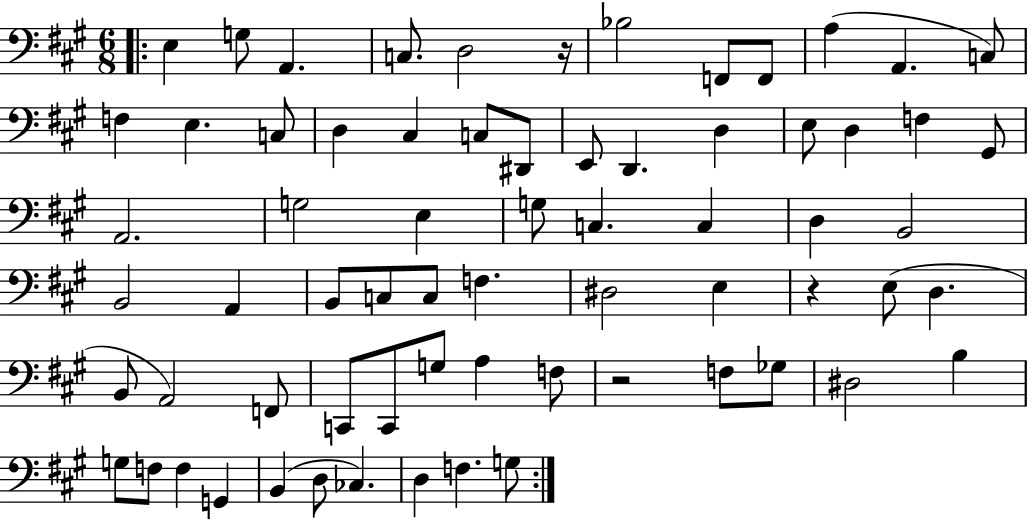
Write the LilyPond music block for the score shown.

{
  \clef bass
  \numericTimeSignature
  \time 6/8
  \key a \major
  \repeat volta 2 { \bar ".|:" e4 g8 a,4. | c8. d2 r16 | bes2 f,8 f,8 | a4( a,4. c8) | \break f4 e4. c8 | d4 cis4 c8 dis,8 | e,8 d,4. d4 | e8 d4 f4 gis,8 | \break a,2. | g2 e4 | g8 c4. c4 | d4 b,2 | \break b,2 a,4 | b,8 c8 c8 f4. | dis2 e4 | r4 e8( d4. | \break b,8 a,2) f,8 | c,8 c,8 g8 a4 f8 | r2 f8 ges8 | dis2 b4 | \break g8 f8 f4 g,4 | b,4( d8 ces4.) | d4 f4. g8 | }
}